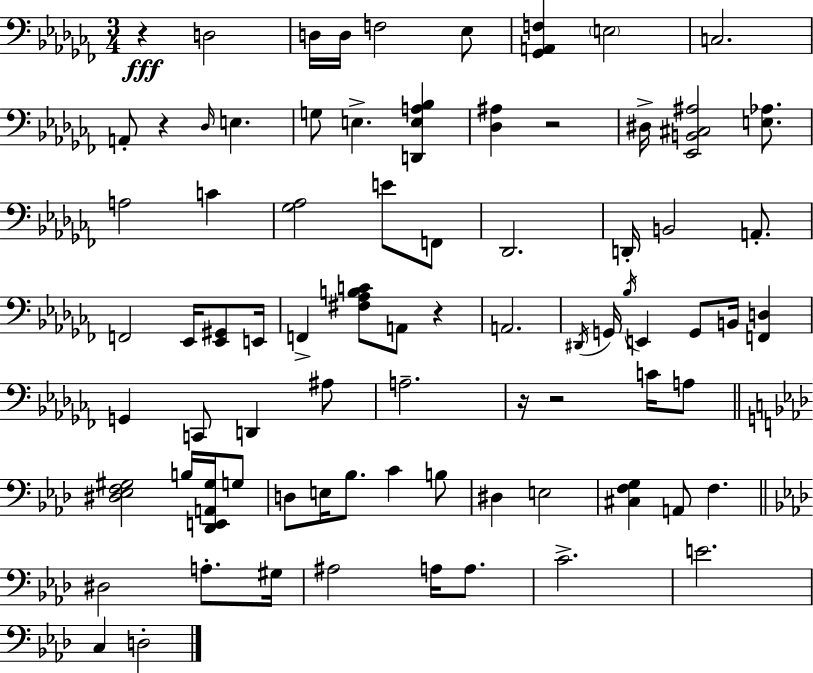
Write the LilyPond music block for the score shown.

{
  \clef bass
  \numericTimeSignature
  \time 3/4
  \key aes \minor
  r4\fff d2 | d16 d16 f2 ees8 | <ges, a, f>4 \parenthesize e2 | c2. | \break a,8-. r4 \grace { des16 } e4. | g8 e4.-> <d, e a bes>4 | <des ais>4 r2 | dis16-> <ees, b, cis ais>2 <e aes>8. | \break a2 c'4 | <ges aes>2 e'8 f,8 | des,2. | d,16-. b,2 a,8.-. | \break f,2 ees,16 <ees, gis,>8 e,16 | f,4-> <fis aes b c'>8 a,8 r4 | a,2. | \acciaccatura { dis,16 } g,16 \acciaccatura { bes16 } e,4 g,8 b,16 <f, d>4 | \break g,4 c,8 d,4 ais8 | a2.-- | r16 r2 c'16 a8 | \bar "||" \break \key aes \major <dis ees f gis>2 b16 <des, e, a, gis>16 g8 | d8 e16 bes8. c'4 b8 | dis4 e2 | <cis f g>4 a,8 f4. | \break \bar "||" \break \key f \minor dis2 a8.-. gis16 | ais2 a16 a8. | c'2.-> | e'2. | \break c4 d2-. | \bar "|."
}